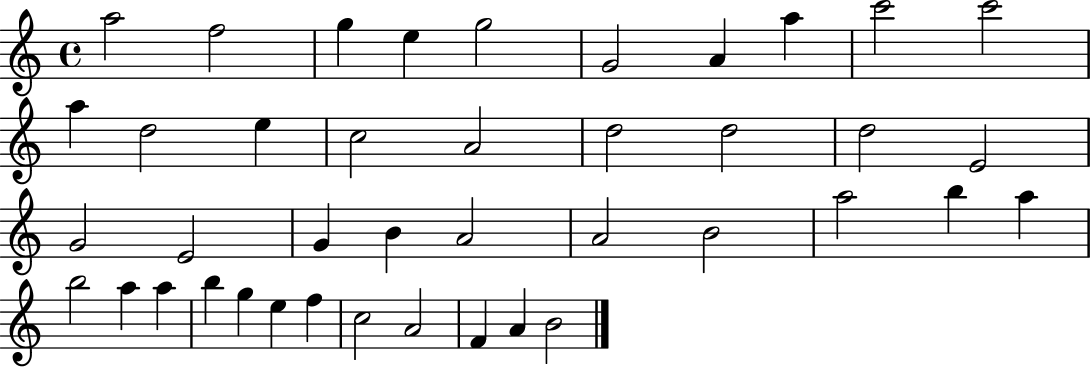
X:1
T:
M:C
L:1/8
K:C
a4 f4 | g2 e2 g4 | G4 A2 a2 | c'4 c'4 |
a2 d4 e2 | c4 A4 | d4 d4 | d4 E4 |
G4 E4 | G2 B2 A4 | A4 B4 | a4 b2 a2 |
b4 a2 a2 | b2 g2 e2 f2 | c4 A4 | F2 A2 B4 |]